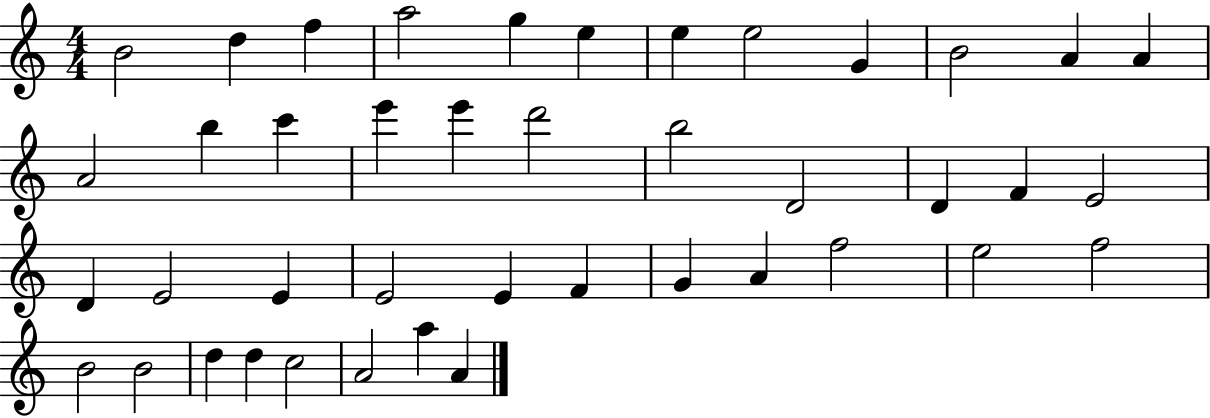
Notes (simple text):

B4/h D5/q F5/q A5/h G5/q E5/q E5/q E5/h G4/q B4/h A4/q A4/q A4/h B5/q C6/q E6/q E6/q D6/h B5/h D4/h D4/q F4/q E4/h D4/q E4/h E4/q E4/h E4/q F4/q G4/q A4/q F5/h E5/h F5/h B4/h B4/h D5/q D5/q C5/h A4/h A5/q A4/q